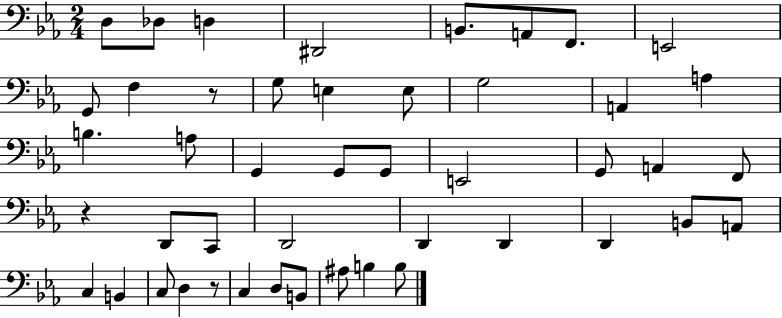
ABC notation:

X:1
T:
M:2/4
L:1/8
K:Eb clef=bass
D, _D, =D,2 | ^D,,4 | =B,,3/2 =A,, F,,3/2 | =E,,4 |
G,, F,2 z | G, =E,2 =E, | G,4 | =A,,2 =A,2 |
=B,3 =A, | G,,2 G,, G,, | =E,,4 | G,, =A,,2 F,, |
z2 D,, C,, | D,,4 | D,,2 D,,2 | D,,2 =B,, =A,, |
C,2 =B,,2 | C, D,2 z | C,2 D, =B,, | ^A, =B,2 =B, |]